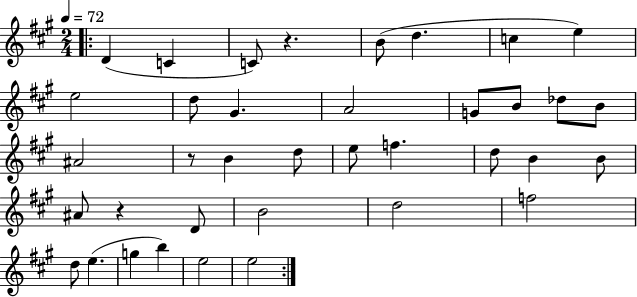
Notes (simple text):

D4/q C4/q C4/e R/q. B4/e D5/q. C5/q E5/q E5/h D5/e G#4/q. A4/h G4/e B4/e Db5/e B4/e A#4/h R/e B4/q D5/e E5/e F5/q. D5/e B4/q B4/e A#4/e R/q D4/e B4/h D5/h F5/h D5/e E5/q. G5/q B5/q E5/h E5/h